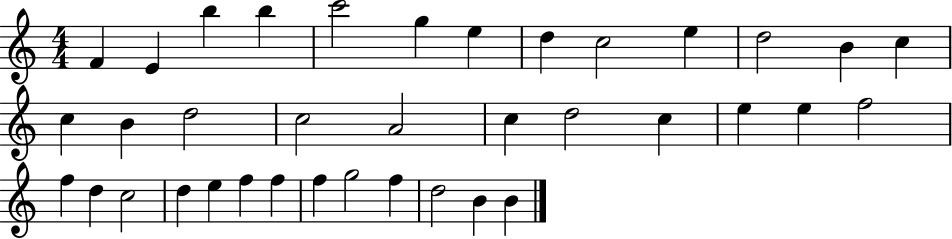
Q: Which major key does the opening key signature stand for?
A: C major